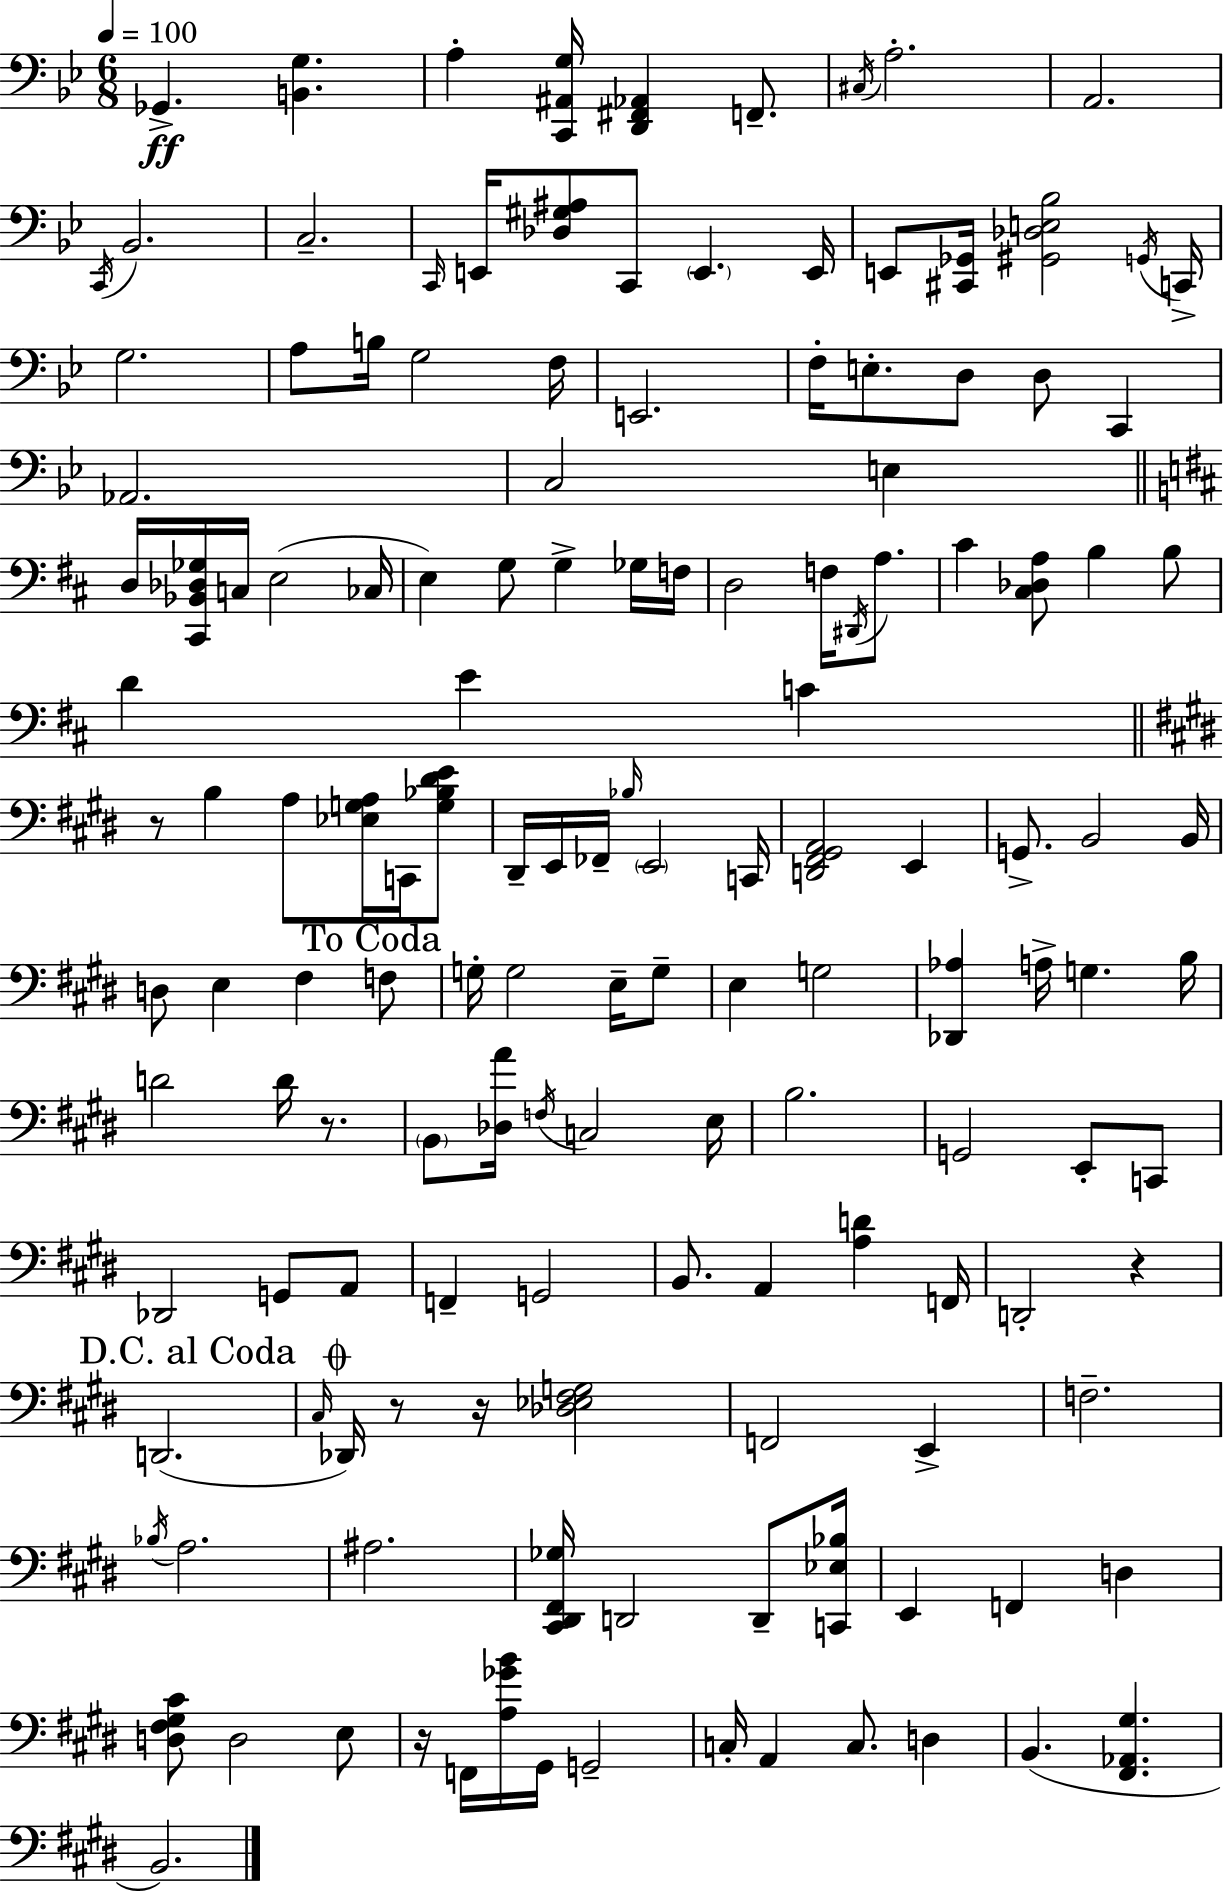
Gb2/q. [B2,G3]/q. A3/q [C2,A#2,G3]/s [D2,F#2,Ab2]/q F2/e. {C#3/s} A3/h. A2/h. {C2/s} Bb2/h. C3/h. {C2/s} E2/s [Db3,G#3,A#3]/e C2/e E2/q. E2/s E2/e [C#2,Gb2]/s [G#2,Db3,E3,Bb3]/h {G2/s} C2/s G3/h. A3/e B3/s G3/h F3/s E2/h. F3/s E3/e. D3/e D3/e C2/q Ab2/h. C3/h E3/q D3/s [C#2,Bb2,Db3,Gb3]/s C3/s E3/h Cb3/s E3/q G3/e G3/q Gb3/s F3/s D3/h F3/s {D#2/s} A3/e. C#4/q [C#3,Db3,A3]/e B3/q B3/e D4/q E4/q C4/q R/e B3/q A3/e [Eb3,G3,A3]/s C2/s [G3,Bb3,D#4,E4]/e D#2/s E2/s Fb2/s {Bb3/s} E2/h C2/s [D2,F#2,G#2,A2]/h E2/q G2/e. B2/h B2/s D3/e E3/q F#3/q F3/e G3/s G3/h E3/s G3/e E3/q G3/h [Db2,Ab3]/q A3/s G3/q. B3/s D4/h D4/s R/e. B2/e [Db3,A4]/s {F3/s} C3/h E3/s B3/h. G2/h E2/e C2/e Db2/h G2/e A2/e F2/q G2/h B2/e. A2/q [A3,D4]/q F2/s D2/h R/q D2/h. {C#3/s} Db2/s R/e R/s [Db3,Eb3,F#3,G3]/h F2/h E2/q F3/h. {Bb3/s} A3/h. A#3/h. [C#2,D#2,F#2,Gb3]/s D2/h D2/e [C2,Eb3,Bb3]/s E2/q F2/q D3/q [D3,F#3,G#3,C#4]/e D3/h E3/e R/s F2/s [A3,Gb4,B4]/s G#2/s G2/h C3/s A2/q C3/e. D3/q B2/q. [F#2,Ab2,G#3]/q. B2/h.